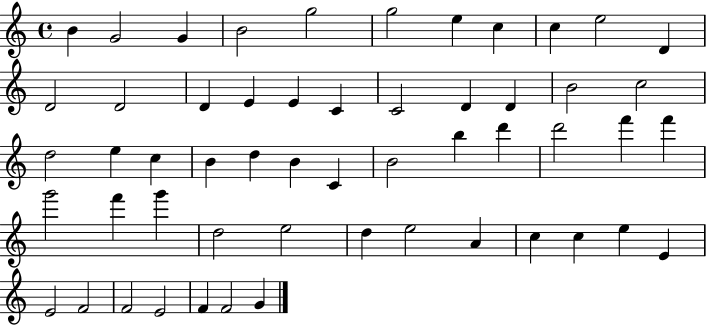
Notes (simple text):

B4/q G4/h G4/q B4/h G5/h G5/h E5/q C5/q C5/q E5/h D4/q D4/h D4/h D4/q E4/q E4/q C4/q C4/h D4/q D4/q B4/h C5/h D5/h E5/q C5/q B4/q D5/q B4/q C4/q B4/h B5/q D6/q D6/h F6/q F6/q G6/h F6/q G6/q D5/h E5/h D5/q E5/h A4/q C5/q C5/q E5/q E4/q E4/h F4/h F4/h E4/h F4/q F4/h G4/q